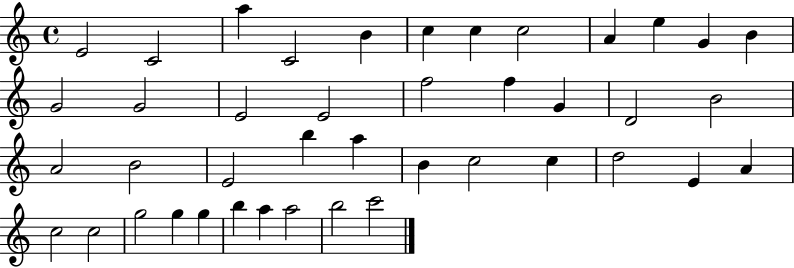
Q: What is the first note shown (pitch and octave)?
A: E4